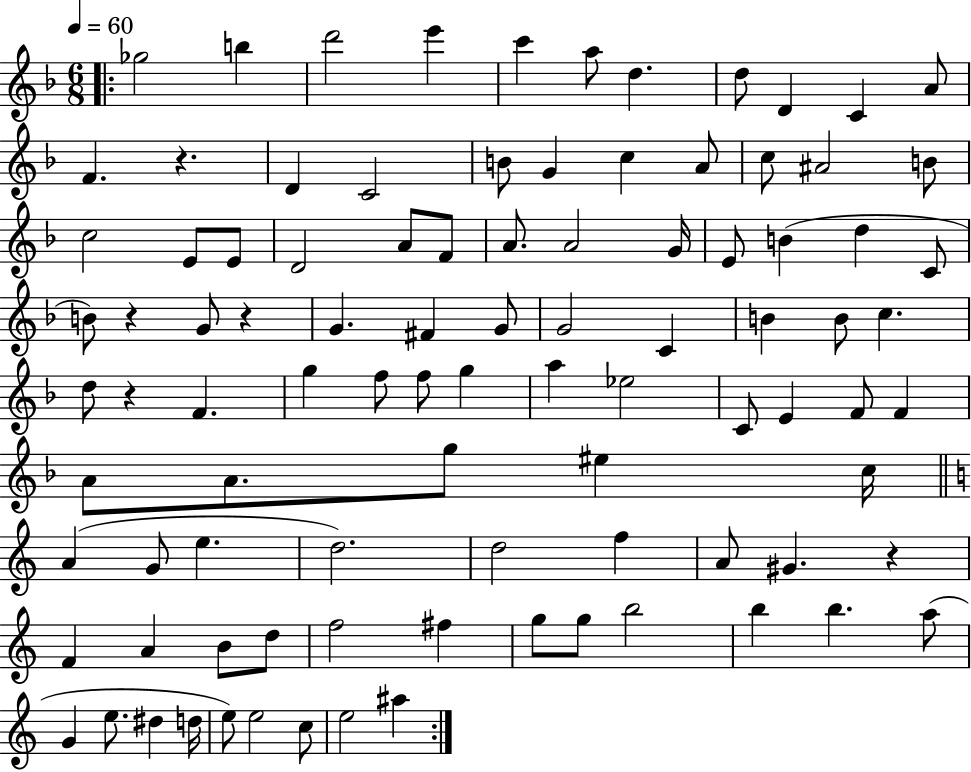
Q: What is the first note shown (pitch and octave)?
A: Gb5